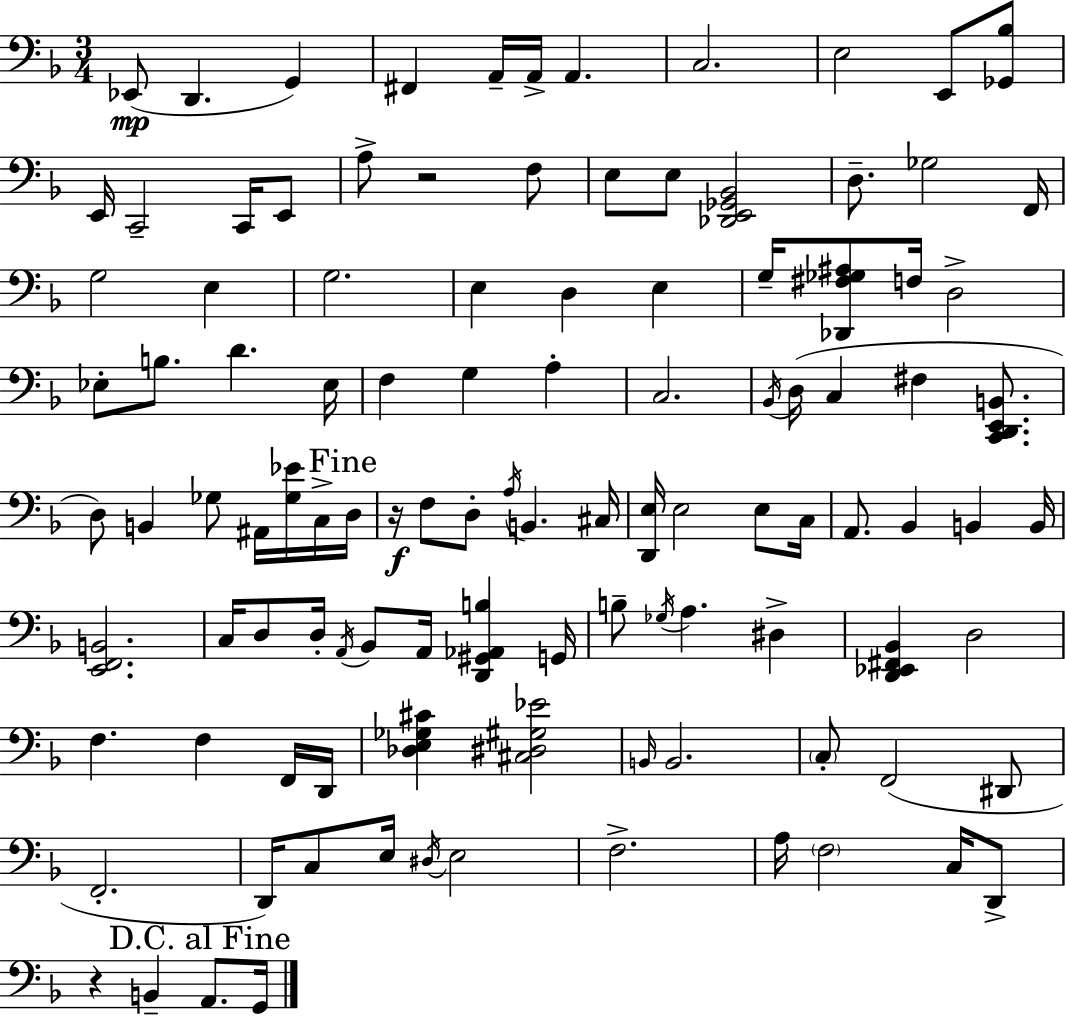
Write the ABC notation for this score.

X:1
T:
M:3/4
L:1/8
K:Dm clef=bass
(!mp!_E,, D,,3 G,,2) | ^F,,2 !tenuto!A,,/2 !accent!A,,/2 A,,3 | C,6 | E,4 E,, [_G,,B,] |
E,,/2 !tenuto!C,,4 C,,/2 E,, | !accent!A, z4 F, | E, E, [_D,,E,,_G,,B,,]4 | !tenuto!D,3/2 _G,4 F,,/2 |
G,4 E,2 | G,6 | E,2 D,2 E,2 | !tenuto!G,/2 [_D,,^F,_G,^A,] =F,/2 !accent!=D,4 |
._E, =B,3/2 D3 _E,/2 | F,2 G,2 .A,2 | C,6 | {/B,,/2} (D,/2 C,2 ^F,2 [C,,D,,E,,=B,,]3/2 |
D,) =B,,2 _G, ^A,,/2 [_G,_E]/2 !accent!C,/2 D,/2 "^Fine"| !f!z/2 F, .D, {/A,/2} =B,,3 ^C,/2 | [D,,E,]/2 E,4 E, C,/2 | A,,3/2 B,,2 =B,,2 =B,,/2 |
[E,,F,,=B,,]6 | C,/2 D, .D,/2 {/A,,/2} B,, A,,/2 [D,,^G,,_A,,=B,]2 =G,,/2 | !tenuto!=B, {/_G,/2} A,3 !accent!^D,2 | [D,,_E,,^F,,B,,]2 D,4 |
F,3 F,2 F,,/2 D,,/2 | [_D,E,_G,^C]2 [^C,^D,^G,_E]4 | {=B,,/2} =B,,6 | .C, (F,,4 ^D,, |
.F,,6 | D,,/2) C, E,/2 {/^D,/2} E,4 | !accent!F,6 | A,/2 F,4 C,/2 !accent!D,, |
z2 !tenuto!=B,,2 A,,3/2 G,,/2 "^D.C. al Fine"|]